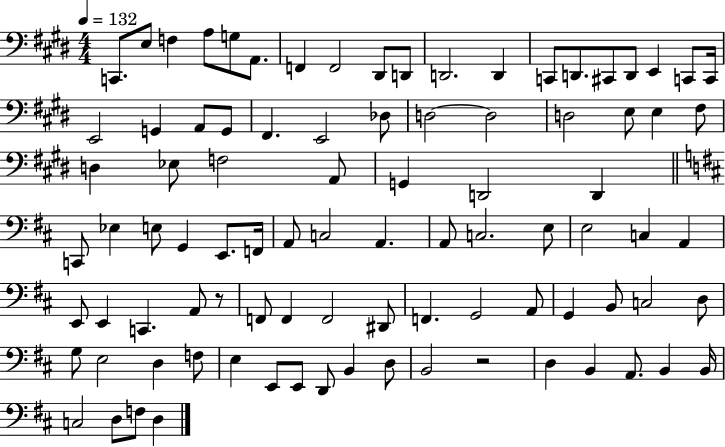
C2/e. E3/e F3/q A3/e G3/e A2/e. F2/q F2/h D#2/e D2/e D2/h. D2/q C2/e D2/e. C#2/e D2/e E2/q C2/e C2/s E2/h G2/q A2/e G2/e F#2/q. E2/h Db3/e D3/h D3/h D3/h E3/e E3/q F#3/e D3/q Eb3/e F3/h A2/e G2/q D2/h D2/q C2/e Eb3/q E3/e G2/q E2/e. F2/s A2/e C3/h A2/q. A2/e C3/h. E3/e E3/h C3/q A2/q E2/e E2/q C2/q. A2/e R/e F2/e F2/q F2/h D#2/e F2/q. G2/h A2/e G2/q B2/e C3/h D3/e G3/e E3/h D3/q F3/e E3/q E2/e E2/e D2/e B2/q D3/e B2/h R/h D3/q B2/q A2/e. B2/q B2/s C3/h D3/e F3/e D3/q